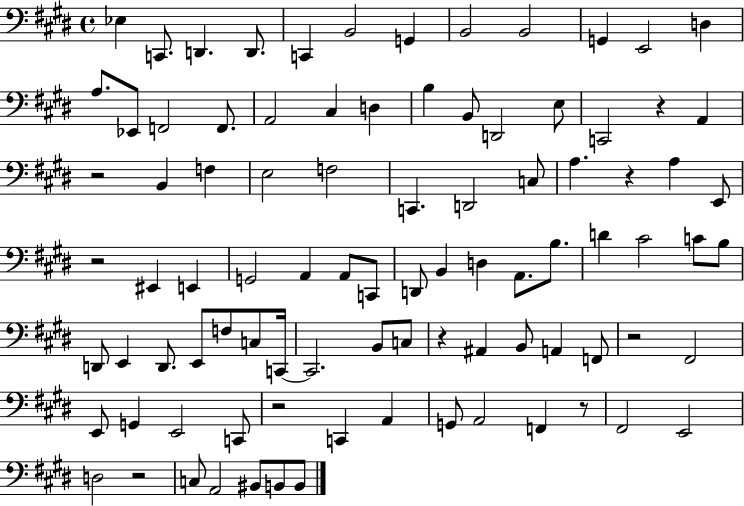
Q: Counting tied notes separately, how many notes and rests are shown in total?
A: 91